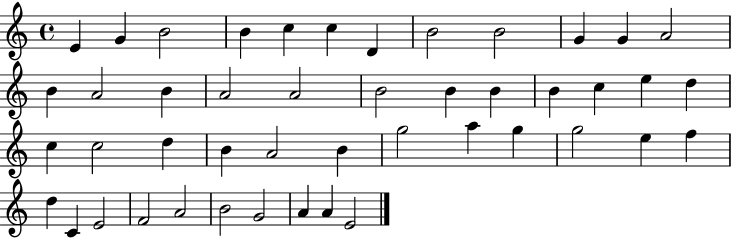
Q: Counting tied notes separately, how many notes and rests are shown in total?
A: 46